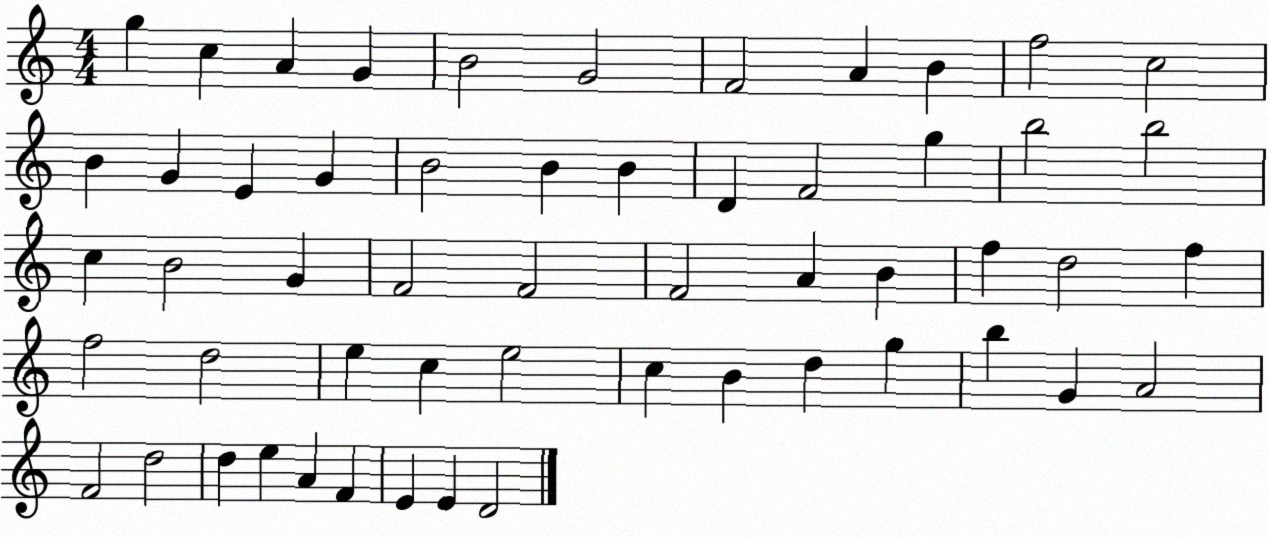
X:1
T:
M:4/4
L:1/8
K:C
g2 c2 A2 G2 | B4 G4 | F4 A2 B2 | f4 c4 |
B2 G2 E2 G2 | B4 B2 B2 | D2 F4 g2 | b4 b4 |
c2 B4 G2 | F4 F4 | F4 A2 B2 | f2 d4 f2 |
f4 d4 | e2 c2 e4 | c2 B2 d2 g2 | b2 G2 A4 |
F4 d4 | d2 e2 A2 F2 | E2 E2 D4 |]